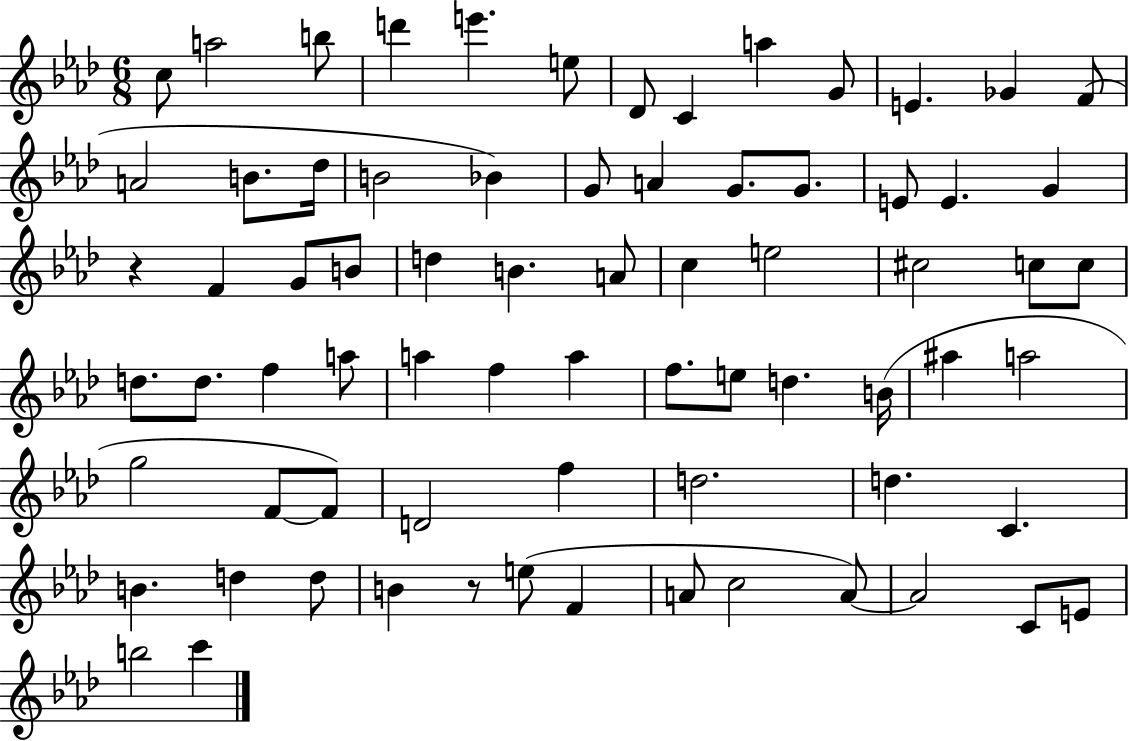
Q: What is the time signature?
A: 6/8